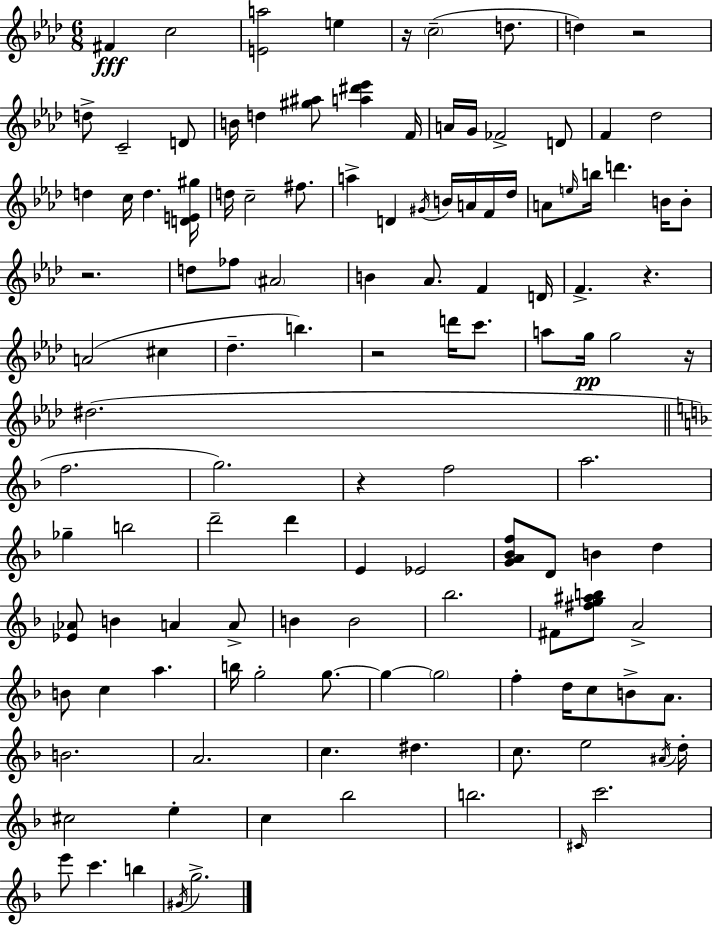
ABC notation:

X:1
T:
M:6/8
L:1/8
K:Fm
!fff!^F2 c4 | [=E=a]4 =e2 | z/2 (!tenuto!c4 =d3/2 | =d2) z4 |
!accent!=d !tenuto!C4 =D | =B/2 =d2 [^g^a] [=a^d'e']2 F/2 | =A/2 G/2 !accent!_F4 =D | F2 d4 |
=d2 c/2 =d3 [=D=E^g]/2 | =d/2 !tenuto!c4 ^f3/2 | !accent!=a2 =D2 {/^G/2} =B/2 =A/2 F/2 _d/2 | =A {=e/2} =b/2 =d'3 =B/2 .=B |
z6 | =d _f ^A4 | =B2 A3/2 F2 =D/2 | !accent!F3 z3 |
(=A4 ^c2 | !tenuto!d3 =b3) | z4 =d'/2 c'3/2 | =a !pp!g/2 g4 z/2 |
(^d6 ||
K:Dm
f6 | g6) | z2 f4 | a6 |
!tenuto!_g2 =b4 | !tenuto!d'4 d'2 | E2 _E4 | [GABf] D =B2 d2 |
[_E_A] =B2 =A2 !accent!=A | =B2 =B4 | b6 | ^F [^fg^a=b] !accent!=A4 |
=B c2 a3 | =b/2 .g4 g3/2- | g2- g4 | .f2 d/2 c !accent!=B A3/2 |
=B6 | A6 | c3 ^d3 | c3/2 e4 {/^A/2} .d/2 |
^c4 .e2 | c2 b4 | =b6 | {^C/2} =c'6 |
e' c'3 =b2 | {/^G/2} !accent!=g6 |]